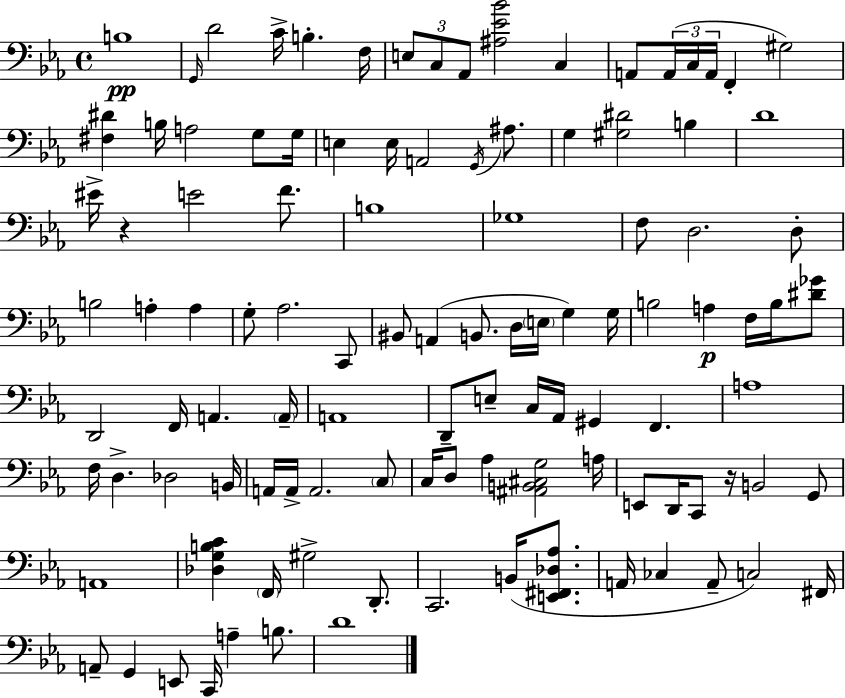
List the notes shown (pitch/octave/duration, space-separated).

B3/w {G2/s} D4/h C4/s B3/q. F3/s 3(E3/e C3/e Ab2/e) [A#3,Eb4,Bb4]/h C3/q A2/e 3(A2/s C3/s A2/s) F2/q G#3/h [F#3,D#4]/q B3/s A3/h G3/e G3/s E3/q E3/s A2/h {G2/s} A#3/e. G3/q [G#3,D#4]/h B3/q D4/w E#4/s R/q E4/h F4/e. B3/w Gb3/w F3/e D3/h. D3/e B3/h A3/q A3/q G3/e Ab3/h. C2/e B#2/e A2/q B2/e. D3/s E3/s G3/q G3/s B3/h A3/q F3/s B3/s [D#4,Gb4]/e D2/h F2/s A2/q. A2/s A2/w D2/e E3/e C3/s Ab2/s G#2/q F2/q. A3/w F3/s D3/q. Db3/h B2/s A2/s A2/s A2/h. C3/e C3/s D3/e Ab3/q [A#2,B2,C#3,G3]/h A3/s E2/e D2/s C2/e R/s B2/h G2/e A2/w [Db3,G3,B3,C4]/q F2/s G#3/h D2/e. C2/h. B2/s [E2,F#2,Db3,Ab3]/e. A2/s Cb3/q A2/e C3/h F#2/s A2/e G2/q E2/e C2/s A3/q B3/e. D4/w